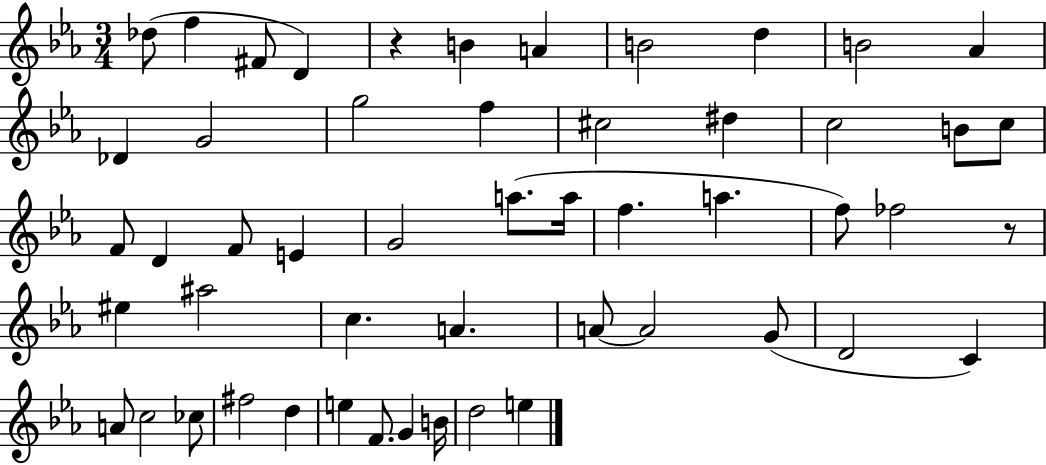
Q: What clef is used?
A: treble